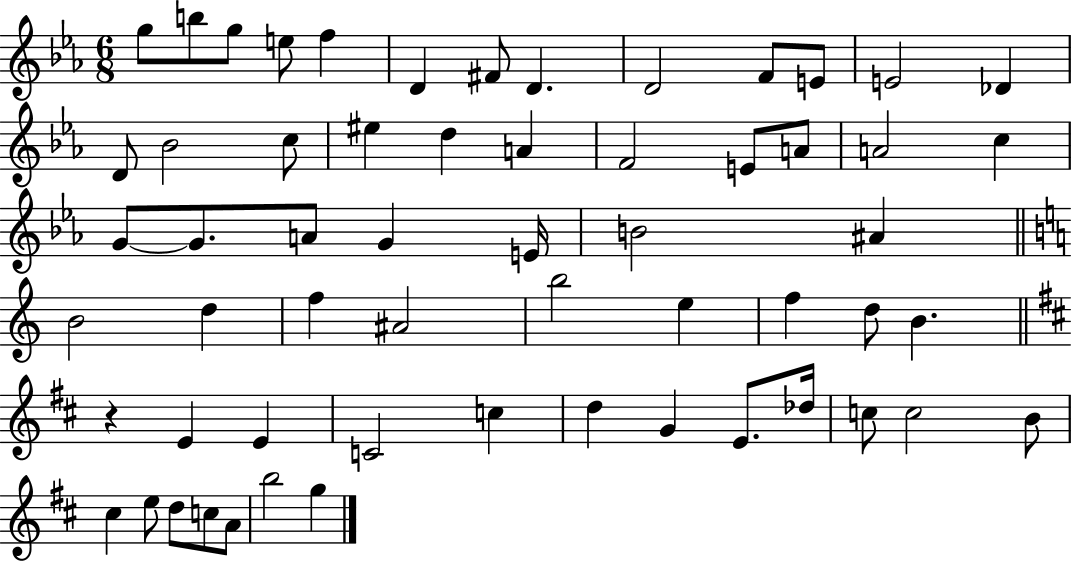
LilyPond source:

{
  \clef treble
  \numericTimeSignature
  \time 6/8
  \key ees \major
  g''8 b''8 g''8 e''8 f''4 | d'4 fis'8 d'4. | d'2 f'8 e'8 | e'2 des'4 | \break d'8 bes'2 c''8 | eis''4 d''4 a'4 | f'2 e'8 a'8 | a'2 c''4 | \break g'8~ g'8. a'8 g'4 e'16 | b'2 ais'4 | \bar "||" \break \key a \minor b'2 d''4 | f''4 ais'2 | b''2 e''4 | f''4 d''8 b'4. | \break \bar "||" \break \key b \minor r4 e'4 e'4 | c'2 c''4 | d''4 g'4 e'8. des''16 | c''8 c''2 b'8 | \break cis''4 e''8 d''8 c''8 a'8 | b''2 g''4 | \bar "|."
}